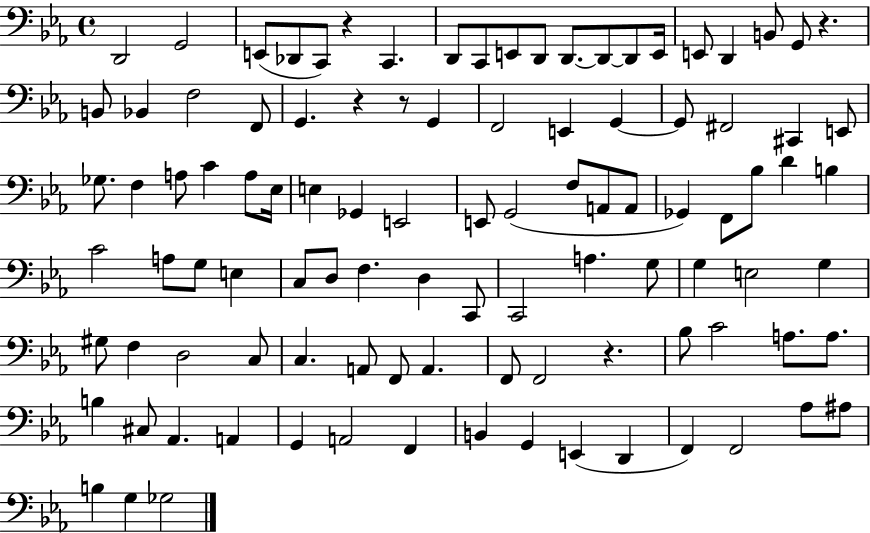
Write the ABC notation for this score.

X:1
T:
M:C
L:1/8
K:Eb clef=bass
D,,4 G,,4 | (=E,, _D,, C,,) z2 C,,3 | D,, C,, =E,, D,, D,,3/2- D,,- D,, =E,,/2 | =E,, D,,2 =B,, G,, z3 |
=B,, _B,,2 F,4 F,, | G,,3 z2 z G,,2 | F,,4 =E,,2 G,,2- | G,, ^F,,4 ^C,,2 =E,, |
_G,3/2 F,2 =A, C2 =A, E,/2 | =E,2 _G,,2 =E,,4 | =E,, (G,,4 F, =A,, =A,, | _G,,2) F,, B, D2 =B,2 |
C4 =A, G, =E,2 | C, D, F,3 D,2 C,, | C,,4 =A,3 G, | G,2 =E,4 G,2 |
^G, F,2 D,4 C, | C,3 =A,, F,, =A,,3 | F,, F,,4 z3 | B, C4 =A,3/2 =A,3/2 |
=B,2 ^C, A,,3 =A,,2 | G,,2 =A,,4 F,,2 | =B,,2 G,,2 (=E,,2 D,,2 | F,,2) F,,4 A, ^A, |
=B,2 G,2 _G,4 |]